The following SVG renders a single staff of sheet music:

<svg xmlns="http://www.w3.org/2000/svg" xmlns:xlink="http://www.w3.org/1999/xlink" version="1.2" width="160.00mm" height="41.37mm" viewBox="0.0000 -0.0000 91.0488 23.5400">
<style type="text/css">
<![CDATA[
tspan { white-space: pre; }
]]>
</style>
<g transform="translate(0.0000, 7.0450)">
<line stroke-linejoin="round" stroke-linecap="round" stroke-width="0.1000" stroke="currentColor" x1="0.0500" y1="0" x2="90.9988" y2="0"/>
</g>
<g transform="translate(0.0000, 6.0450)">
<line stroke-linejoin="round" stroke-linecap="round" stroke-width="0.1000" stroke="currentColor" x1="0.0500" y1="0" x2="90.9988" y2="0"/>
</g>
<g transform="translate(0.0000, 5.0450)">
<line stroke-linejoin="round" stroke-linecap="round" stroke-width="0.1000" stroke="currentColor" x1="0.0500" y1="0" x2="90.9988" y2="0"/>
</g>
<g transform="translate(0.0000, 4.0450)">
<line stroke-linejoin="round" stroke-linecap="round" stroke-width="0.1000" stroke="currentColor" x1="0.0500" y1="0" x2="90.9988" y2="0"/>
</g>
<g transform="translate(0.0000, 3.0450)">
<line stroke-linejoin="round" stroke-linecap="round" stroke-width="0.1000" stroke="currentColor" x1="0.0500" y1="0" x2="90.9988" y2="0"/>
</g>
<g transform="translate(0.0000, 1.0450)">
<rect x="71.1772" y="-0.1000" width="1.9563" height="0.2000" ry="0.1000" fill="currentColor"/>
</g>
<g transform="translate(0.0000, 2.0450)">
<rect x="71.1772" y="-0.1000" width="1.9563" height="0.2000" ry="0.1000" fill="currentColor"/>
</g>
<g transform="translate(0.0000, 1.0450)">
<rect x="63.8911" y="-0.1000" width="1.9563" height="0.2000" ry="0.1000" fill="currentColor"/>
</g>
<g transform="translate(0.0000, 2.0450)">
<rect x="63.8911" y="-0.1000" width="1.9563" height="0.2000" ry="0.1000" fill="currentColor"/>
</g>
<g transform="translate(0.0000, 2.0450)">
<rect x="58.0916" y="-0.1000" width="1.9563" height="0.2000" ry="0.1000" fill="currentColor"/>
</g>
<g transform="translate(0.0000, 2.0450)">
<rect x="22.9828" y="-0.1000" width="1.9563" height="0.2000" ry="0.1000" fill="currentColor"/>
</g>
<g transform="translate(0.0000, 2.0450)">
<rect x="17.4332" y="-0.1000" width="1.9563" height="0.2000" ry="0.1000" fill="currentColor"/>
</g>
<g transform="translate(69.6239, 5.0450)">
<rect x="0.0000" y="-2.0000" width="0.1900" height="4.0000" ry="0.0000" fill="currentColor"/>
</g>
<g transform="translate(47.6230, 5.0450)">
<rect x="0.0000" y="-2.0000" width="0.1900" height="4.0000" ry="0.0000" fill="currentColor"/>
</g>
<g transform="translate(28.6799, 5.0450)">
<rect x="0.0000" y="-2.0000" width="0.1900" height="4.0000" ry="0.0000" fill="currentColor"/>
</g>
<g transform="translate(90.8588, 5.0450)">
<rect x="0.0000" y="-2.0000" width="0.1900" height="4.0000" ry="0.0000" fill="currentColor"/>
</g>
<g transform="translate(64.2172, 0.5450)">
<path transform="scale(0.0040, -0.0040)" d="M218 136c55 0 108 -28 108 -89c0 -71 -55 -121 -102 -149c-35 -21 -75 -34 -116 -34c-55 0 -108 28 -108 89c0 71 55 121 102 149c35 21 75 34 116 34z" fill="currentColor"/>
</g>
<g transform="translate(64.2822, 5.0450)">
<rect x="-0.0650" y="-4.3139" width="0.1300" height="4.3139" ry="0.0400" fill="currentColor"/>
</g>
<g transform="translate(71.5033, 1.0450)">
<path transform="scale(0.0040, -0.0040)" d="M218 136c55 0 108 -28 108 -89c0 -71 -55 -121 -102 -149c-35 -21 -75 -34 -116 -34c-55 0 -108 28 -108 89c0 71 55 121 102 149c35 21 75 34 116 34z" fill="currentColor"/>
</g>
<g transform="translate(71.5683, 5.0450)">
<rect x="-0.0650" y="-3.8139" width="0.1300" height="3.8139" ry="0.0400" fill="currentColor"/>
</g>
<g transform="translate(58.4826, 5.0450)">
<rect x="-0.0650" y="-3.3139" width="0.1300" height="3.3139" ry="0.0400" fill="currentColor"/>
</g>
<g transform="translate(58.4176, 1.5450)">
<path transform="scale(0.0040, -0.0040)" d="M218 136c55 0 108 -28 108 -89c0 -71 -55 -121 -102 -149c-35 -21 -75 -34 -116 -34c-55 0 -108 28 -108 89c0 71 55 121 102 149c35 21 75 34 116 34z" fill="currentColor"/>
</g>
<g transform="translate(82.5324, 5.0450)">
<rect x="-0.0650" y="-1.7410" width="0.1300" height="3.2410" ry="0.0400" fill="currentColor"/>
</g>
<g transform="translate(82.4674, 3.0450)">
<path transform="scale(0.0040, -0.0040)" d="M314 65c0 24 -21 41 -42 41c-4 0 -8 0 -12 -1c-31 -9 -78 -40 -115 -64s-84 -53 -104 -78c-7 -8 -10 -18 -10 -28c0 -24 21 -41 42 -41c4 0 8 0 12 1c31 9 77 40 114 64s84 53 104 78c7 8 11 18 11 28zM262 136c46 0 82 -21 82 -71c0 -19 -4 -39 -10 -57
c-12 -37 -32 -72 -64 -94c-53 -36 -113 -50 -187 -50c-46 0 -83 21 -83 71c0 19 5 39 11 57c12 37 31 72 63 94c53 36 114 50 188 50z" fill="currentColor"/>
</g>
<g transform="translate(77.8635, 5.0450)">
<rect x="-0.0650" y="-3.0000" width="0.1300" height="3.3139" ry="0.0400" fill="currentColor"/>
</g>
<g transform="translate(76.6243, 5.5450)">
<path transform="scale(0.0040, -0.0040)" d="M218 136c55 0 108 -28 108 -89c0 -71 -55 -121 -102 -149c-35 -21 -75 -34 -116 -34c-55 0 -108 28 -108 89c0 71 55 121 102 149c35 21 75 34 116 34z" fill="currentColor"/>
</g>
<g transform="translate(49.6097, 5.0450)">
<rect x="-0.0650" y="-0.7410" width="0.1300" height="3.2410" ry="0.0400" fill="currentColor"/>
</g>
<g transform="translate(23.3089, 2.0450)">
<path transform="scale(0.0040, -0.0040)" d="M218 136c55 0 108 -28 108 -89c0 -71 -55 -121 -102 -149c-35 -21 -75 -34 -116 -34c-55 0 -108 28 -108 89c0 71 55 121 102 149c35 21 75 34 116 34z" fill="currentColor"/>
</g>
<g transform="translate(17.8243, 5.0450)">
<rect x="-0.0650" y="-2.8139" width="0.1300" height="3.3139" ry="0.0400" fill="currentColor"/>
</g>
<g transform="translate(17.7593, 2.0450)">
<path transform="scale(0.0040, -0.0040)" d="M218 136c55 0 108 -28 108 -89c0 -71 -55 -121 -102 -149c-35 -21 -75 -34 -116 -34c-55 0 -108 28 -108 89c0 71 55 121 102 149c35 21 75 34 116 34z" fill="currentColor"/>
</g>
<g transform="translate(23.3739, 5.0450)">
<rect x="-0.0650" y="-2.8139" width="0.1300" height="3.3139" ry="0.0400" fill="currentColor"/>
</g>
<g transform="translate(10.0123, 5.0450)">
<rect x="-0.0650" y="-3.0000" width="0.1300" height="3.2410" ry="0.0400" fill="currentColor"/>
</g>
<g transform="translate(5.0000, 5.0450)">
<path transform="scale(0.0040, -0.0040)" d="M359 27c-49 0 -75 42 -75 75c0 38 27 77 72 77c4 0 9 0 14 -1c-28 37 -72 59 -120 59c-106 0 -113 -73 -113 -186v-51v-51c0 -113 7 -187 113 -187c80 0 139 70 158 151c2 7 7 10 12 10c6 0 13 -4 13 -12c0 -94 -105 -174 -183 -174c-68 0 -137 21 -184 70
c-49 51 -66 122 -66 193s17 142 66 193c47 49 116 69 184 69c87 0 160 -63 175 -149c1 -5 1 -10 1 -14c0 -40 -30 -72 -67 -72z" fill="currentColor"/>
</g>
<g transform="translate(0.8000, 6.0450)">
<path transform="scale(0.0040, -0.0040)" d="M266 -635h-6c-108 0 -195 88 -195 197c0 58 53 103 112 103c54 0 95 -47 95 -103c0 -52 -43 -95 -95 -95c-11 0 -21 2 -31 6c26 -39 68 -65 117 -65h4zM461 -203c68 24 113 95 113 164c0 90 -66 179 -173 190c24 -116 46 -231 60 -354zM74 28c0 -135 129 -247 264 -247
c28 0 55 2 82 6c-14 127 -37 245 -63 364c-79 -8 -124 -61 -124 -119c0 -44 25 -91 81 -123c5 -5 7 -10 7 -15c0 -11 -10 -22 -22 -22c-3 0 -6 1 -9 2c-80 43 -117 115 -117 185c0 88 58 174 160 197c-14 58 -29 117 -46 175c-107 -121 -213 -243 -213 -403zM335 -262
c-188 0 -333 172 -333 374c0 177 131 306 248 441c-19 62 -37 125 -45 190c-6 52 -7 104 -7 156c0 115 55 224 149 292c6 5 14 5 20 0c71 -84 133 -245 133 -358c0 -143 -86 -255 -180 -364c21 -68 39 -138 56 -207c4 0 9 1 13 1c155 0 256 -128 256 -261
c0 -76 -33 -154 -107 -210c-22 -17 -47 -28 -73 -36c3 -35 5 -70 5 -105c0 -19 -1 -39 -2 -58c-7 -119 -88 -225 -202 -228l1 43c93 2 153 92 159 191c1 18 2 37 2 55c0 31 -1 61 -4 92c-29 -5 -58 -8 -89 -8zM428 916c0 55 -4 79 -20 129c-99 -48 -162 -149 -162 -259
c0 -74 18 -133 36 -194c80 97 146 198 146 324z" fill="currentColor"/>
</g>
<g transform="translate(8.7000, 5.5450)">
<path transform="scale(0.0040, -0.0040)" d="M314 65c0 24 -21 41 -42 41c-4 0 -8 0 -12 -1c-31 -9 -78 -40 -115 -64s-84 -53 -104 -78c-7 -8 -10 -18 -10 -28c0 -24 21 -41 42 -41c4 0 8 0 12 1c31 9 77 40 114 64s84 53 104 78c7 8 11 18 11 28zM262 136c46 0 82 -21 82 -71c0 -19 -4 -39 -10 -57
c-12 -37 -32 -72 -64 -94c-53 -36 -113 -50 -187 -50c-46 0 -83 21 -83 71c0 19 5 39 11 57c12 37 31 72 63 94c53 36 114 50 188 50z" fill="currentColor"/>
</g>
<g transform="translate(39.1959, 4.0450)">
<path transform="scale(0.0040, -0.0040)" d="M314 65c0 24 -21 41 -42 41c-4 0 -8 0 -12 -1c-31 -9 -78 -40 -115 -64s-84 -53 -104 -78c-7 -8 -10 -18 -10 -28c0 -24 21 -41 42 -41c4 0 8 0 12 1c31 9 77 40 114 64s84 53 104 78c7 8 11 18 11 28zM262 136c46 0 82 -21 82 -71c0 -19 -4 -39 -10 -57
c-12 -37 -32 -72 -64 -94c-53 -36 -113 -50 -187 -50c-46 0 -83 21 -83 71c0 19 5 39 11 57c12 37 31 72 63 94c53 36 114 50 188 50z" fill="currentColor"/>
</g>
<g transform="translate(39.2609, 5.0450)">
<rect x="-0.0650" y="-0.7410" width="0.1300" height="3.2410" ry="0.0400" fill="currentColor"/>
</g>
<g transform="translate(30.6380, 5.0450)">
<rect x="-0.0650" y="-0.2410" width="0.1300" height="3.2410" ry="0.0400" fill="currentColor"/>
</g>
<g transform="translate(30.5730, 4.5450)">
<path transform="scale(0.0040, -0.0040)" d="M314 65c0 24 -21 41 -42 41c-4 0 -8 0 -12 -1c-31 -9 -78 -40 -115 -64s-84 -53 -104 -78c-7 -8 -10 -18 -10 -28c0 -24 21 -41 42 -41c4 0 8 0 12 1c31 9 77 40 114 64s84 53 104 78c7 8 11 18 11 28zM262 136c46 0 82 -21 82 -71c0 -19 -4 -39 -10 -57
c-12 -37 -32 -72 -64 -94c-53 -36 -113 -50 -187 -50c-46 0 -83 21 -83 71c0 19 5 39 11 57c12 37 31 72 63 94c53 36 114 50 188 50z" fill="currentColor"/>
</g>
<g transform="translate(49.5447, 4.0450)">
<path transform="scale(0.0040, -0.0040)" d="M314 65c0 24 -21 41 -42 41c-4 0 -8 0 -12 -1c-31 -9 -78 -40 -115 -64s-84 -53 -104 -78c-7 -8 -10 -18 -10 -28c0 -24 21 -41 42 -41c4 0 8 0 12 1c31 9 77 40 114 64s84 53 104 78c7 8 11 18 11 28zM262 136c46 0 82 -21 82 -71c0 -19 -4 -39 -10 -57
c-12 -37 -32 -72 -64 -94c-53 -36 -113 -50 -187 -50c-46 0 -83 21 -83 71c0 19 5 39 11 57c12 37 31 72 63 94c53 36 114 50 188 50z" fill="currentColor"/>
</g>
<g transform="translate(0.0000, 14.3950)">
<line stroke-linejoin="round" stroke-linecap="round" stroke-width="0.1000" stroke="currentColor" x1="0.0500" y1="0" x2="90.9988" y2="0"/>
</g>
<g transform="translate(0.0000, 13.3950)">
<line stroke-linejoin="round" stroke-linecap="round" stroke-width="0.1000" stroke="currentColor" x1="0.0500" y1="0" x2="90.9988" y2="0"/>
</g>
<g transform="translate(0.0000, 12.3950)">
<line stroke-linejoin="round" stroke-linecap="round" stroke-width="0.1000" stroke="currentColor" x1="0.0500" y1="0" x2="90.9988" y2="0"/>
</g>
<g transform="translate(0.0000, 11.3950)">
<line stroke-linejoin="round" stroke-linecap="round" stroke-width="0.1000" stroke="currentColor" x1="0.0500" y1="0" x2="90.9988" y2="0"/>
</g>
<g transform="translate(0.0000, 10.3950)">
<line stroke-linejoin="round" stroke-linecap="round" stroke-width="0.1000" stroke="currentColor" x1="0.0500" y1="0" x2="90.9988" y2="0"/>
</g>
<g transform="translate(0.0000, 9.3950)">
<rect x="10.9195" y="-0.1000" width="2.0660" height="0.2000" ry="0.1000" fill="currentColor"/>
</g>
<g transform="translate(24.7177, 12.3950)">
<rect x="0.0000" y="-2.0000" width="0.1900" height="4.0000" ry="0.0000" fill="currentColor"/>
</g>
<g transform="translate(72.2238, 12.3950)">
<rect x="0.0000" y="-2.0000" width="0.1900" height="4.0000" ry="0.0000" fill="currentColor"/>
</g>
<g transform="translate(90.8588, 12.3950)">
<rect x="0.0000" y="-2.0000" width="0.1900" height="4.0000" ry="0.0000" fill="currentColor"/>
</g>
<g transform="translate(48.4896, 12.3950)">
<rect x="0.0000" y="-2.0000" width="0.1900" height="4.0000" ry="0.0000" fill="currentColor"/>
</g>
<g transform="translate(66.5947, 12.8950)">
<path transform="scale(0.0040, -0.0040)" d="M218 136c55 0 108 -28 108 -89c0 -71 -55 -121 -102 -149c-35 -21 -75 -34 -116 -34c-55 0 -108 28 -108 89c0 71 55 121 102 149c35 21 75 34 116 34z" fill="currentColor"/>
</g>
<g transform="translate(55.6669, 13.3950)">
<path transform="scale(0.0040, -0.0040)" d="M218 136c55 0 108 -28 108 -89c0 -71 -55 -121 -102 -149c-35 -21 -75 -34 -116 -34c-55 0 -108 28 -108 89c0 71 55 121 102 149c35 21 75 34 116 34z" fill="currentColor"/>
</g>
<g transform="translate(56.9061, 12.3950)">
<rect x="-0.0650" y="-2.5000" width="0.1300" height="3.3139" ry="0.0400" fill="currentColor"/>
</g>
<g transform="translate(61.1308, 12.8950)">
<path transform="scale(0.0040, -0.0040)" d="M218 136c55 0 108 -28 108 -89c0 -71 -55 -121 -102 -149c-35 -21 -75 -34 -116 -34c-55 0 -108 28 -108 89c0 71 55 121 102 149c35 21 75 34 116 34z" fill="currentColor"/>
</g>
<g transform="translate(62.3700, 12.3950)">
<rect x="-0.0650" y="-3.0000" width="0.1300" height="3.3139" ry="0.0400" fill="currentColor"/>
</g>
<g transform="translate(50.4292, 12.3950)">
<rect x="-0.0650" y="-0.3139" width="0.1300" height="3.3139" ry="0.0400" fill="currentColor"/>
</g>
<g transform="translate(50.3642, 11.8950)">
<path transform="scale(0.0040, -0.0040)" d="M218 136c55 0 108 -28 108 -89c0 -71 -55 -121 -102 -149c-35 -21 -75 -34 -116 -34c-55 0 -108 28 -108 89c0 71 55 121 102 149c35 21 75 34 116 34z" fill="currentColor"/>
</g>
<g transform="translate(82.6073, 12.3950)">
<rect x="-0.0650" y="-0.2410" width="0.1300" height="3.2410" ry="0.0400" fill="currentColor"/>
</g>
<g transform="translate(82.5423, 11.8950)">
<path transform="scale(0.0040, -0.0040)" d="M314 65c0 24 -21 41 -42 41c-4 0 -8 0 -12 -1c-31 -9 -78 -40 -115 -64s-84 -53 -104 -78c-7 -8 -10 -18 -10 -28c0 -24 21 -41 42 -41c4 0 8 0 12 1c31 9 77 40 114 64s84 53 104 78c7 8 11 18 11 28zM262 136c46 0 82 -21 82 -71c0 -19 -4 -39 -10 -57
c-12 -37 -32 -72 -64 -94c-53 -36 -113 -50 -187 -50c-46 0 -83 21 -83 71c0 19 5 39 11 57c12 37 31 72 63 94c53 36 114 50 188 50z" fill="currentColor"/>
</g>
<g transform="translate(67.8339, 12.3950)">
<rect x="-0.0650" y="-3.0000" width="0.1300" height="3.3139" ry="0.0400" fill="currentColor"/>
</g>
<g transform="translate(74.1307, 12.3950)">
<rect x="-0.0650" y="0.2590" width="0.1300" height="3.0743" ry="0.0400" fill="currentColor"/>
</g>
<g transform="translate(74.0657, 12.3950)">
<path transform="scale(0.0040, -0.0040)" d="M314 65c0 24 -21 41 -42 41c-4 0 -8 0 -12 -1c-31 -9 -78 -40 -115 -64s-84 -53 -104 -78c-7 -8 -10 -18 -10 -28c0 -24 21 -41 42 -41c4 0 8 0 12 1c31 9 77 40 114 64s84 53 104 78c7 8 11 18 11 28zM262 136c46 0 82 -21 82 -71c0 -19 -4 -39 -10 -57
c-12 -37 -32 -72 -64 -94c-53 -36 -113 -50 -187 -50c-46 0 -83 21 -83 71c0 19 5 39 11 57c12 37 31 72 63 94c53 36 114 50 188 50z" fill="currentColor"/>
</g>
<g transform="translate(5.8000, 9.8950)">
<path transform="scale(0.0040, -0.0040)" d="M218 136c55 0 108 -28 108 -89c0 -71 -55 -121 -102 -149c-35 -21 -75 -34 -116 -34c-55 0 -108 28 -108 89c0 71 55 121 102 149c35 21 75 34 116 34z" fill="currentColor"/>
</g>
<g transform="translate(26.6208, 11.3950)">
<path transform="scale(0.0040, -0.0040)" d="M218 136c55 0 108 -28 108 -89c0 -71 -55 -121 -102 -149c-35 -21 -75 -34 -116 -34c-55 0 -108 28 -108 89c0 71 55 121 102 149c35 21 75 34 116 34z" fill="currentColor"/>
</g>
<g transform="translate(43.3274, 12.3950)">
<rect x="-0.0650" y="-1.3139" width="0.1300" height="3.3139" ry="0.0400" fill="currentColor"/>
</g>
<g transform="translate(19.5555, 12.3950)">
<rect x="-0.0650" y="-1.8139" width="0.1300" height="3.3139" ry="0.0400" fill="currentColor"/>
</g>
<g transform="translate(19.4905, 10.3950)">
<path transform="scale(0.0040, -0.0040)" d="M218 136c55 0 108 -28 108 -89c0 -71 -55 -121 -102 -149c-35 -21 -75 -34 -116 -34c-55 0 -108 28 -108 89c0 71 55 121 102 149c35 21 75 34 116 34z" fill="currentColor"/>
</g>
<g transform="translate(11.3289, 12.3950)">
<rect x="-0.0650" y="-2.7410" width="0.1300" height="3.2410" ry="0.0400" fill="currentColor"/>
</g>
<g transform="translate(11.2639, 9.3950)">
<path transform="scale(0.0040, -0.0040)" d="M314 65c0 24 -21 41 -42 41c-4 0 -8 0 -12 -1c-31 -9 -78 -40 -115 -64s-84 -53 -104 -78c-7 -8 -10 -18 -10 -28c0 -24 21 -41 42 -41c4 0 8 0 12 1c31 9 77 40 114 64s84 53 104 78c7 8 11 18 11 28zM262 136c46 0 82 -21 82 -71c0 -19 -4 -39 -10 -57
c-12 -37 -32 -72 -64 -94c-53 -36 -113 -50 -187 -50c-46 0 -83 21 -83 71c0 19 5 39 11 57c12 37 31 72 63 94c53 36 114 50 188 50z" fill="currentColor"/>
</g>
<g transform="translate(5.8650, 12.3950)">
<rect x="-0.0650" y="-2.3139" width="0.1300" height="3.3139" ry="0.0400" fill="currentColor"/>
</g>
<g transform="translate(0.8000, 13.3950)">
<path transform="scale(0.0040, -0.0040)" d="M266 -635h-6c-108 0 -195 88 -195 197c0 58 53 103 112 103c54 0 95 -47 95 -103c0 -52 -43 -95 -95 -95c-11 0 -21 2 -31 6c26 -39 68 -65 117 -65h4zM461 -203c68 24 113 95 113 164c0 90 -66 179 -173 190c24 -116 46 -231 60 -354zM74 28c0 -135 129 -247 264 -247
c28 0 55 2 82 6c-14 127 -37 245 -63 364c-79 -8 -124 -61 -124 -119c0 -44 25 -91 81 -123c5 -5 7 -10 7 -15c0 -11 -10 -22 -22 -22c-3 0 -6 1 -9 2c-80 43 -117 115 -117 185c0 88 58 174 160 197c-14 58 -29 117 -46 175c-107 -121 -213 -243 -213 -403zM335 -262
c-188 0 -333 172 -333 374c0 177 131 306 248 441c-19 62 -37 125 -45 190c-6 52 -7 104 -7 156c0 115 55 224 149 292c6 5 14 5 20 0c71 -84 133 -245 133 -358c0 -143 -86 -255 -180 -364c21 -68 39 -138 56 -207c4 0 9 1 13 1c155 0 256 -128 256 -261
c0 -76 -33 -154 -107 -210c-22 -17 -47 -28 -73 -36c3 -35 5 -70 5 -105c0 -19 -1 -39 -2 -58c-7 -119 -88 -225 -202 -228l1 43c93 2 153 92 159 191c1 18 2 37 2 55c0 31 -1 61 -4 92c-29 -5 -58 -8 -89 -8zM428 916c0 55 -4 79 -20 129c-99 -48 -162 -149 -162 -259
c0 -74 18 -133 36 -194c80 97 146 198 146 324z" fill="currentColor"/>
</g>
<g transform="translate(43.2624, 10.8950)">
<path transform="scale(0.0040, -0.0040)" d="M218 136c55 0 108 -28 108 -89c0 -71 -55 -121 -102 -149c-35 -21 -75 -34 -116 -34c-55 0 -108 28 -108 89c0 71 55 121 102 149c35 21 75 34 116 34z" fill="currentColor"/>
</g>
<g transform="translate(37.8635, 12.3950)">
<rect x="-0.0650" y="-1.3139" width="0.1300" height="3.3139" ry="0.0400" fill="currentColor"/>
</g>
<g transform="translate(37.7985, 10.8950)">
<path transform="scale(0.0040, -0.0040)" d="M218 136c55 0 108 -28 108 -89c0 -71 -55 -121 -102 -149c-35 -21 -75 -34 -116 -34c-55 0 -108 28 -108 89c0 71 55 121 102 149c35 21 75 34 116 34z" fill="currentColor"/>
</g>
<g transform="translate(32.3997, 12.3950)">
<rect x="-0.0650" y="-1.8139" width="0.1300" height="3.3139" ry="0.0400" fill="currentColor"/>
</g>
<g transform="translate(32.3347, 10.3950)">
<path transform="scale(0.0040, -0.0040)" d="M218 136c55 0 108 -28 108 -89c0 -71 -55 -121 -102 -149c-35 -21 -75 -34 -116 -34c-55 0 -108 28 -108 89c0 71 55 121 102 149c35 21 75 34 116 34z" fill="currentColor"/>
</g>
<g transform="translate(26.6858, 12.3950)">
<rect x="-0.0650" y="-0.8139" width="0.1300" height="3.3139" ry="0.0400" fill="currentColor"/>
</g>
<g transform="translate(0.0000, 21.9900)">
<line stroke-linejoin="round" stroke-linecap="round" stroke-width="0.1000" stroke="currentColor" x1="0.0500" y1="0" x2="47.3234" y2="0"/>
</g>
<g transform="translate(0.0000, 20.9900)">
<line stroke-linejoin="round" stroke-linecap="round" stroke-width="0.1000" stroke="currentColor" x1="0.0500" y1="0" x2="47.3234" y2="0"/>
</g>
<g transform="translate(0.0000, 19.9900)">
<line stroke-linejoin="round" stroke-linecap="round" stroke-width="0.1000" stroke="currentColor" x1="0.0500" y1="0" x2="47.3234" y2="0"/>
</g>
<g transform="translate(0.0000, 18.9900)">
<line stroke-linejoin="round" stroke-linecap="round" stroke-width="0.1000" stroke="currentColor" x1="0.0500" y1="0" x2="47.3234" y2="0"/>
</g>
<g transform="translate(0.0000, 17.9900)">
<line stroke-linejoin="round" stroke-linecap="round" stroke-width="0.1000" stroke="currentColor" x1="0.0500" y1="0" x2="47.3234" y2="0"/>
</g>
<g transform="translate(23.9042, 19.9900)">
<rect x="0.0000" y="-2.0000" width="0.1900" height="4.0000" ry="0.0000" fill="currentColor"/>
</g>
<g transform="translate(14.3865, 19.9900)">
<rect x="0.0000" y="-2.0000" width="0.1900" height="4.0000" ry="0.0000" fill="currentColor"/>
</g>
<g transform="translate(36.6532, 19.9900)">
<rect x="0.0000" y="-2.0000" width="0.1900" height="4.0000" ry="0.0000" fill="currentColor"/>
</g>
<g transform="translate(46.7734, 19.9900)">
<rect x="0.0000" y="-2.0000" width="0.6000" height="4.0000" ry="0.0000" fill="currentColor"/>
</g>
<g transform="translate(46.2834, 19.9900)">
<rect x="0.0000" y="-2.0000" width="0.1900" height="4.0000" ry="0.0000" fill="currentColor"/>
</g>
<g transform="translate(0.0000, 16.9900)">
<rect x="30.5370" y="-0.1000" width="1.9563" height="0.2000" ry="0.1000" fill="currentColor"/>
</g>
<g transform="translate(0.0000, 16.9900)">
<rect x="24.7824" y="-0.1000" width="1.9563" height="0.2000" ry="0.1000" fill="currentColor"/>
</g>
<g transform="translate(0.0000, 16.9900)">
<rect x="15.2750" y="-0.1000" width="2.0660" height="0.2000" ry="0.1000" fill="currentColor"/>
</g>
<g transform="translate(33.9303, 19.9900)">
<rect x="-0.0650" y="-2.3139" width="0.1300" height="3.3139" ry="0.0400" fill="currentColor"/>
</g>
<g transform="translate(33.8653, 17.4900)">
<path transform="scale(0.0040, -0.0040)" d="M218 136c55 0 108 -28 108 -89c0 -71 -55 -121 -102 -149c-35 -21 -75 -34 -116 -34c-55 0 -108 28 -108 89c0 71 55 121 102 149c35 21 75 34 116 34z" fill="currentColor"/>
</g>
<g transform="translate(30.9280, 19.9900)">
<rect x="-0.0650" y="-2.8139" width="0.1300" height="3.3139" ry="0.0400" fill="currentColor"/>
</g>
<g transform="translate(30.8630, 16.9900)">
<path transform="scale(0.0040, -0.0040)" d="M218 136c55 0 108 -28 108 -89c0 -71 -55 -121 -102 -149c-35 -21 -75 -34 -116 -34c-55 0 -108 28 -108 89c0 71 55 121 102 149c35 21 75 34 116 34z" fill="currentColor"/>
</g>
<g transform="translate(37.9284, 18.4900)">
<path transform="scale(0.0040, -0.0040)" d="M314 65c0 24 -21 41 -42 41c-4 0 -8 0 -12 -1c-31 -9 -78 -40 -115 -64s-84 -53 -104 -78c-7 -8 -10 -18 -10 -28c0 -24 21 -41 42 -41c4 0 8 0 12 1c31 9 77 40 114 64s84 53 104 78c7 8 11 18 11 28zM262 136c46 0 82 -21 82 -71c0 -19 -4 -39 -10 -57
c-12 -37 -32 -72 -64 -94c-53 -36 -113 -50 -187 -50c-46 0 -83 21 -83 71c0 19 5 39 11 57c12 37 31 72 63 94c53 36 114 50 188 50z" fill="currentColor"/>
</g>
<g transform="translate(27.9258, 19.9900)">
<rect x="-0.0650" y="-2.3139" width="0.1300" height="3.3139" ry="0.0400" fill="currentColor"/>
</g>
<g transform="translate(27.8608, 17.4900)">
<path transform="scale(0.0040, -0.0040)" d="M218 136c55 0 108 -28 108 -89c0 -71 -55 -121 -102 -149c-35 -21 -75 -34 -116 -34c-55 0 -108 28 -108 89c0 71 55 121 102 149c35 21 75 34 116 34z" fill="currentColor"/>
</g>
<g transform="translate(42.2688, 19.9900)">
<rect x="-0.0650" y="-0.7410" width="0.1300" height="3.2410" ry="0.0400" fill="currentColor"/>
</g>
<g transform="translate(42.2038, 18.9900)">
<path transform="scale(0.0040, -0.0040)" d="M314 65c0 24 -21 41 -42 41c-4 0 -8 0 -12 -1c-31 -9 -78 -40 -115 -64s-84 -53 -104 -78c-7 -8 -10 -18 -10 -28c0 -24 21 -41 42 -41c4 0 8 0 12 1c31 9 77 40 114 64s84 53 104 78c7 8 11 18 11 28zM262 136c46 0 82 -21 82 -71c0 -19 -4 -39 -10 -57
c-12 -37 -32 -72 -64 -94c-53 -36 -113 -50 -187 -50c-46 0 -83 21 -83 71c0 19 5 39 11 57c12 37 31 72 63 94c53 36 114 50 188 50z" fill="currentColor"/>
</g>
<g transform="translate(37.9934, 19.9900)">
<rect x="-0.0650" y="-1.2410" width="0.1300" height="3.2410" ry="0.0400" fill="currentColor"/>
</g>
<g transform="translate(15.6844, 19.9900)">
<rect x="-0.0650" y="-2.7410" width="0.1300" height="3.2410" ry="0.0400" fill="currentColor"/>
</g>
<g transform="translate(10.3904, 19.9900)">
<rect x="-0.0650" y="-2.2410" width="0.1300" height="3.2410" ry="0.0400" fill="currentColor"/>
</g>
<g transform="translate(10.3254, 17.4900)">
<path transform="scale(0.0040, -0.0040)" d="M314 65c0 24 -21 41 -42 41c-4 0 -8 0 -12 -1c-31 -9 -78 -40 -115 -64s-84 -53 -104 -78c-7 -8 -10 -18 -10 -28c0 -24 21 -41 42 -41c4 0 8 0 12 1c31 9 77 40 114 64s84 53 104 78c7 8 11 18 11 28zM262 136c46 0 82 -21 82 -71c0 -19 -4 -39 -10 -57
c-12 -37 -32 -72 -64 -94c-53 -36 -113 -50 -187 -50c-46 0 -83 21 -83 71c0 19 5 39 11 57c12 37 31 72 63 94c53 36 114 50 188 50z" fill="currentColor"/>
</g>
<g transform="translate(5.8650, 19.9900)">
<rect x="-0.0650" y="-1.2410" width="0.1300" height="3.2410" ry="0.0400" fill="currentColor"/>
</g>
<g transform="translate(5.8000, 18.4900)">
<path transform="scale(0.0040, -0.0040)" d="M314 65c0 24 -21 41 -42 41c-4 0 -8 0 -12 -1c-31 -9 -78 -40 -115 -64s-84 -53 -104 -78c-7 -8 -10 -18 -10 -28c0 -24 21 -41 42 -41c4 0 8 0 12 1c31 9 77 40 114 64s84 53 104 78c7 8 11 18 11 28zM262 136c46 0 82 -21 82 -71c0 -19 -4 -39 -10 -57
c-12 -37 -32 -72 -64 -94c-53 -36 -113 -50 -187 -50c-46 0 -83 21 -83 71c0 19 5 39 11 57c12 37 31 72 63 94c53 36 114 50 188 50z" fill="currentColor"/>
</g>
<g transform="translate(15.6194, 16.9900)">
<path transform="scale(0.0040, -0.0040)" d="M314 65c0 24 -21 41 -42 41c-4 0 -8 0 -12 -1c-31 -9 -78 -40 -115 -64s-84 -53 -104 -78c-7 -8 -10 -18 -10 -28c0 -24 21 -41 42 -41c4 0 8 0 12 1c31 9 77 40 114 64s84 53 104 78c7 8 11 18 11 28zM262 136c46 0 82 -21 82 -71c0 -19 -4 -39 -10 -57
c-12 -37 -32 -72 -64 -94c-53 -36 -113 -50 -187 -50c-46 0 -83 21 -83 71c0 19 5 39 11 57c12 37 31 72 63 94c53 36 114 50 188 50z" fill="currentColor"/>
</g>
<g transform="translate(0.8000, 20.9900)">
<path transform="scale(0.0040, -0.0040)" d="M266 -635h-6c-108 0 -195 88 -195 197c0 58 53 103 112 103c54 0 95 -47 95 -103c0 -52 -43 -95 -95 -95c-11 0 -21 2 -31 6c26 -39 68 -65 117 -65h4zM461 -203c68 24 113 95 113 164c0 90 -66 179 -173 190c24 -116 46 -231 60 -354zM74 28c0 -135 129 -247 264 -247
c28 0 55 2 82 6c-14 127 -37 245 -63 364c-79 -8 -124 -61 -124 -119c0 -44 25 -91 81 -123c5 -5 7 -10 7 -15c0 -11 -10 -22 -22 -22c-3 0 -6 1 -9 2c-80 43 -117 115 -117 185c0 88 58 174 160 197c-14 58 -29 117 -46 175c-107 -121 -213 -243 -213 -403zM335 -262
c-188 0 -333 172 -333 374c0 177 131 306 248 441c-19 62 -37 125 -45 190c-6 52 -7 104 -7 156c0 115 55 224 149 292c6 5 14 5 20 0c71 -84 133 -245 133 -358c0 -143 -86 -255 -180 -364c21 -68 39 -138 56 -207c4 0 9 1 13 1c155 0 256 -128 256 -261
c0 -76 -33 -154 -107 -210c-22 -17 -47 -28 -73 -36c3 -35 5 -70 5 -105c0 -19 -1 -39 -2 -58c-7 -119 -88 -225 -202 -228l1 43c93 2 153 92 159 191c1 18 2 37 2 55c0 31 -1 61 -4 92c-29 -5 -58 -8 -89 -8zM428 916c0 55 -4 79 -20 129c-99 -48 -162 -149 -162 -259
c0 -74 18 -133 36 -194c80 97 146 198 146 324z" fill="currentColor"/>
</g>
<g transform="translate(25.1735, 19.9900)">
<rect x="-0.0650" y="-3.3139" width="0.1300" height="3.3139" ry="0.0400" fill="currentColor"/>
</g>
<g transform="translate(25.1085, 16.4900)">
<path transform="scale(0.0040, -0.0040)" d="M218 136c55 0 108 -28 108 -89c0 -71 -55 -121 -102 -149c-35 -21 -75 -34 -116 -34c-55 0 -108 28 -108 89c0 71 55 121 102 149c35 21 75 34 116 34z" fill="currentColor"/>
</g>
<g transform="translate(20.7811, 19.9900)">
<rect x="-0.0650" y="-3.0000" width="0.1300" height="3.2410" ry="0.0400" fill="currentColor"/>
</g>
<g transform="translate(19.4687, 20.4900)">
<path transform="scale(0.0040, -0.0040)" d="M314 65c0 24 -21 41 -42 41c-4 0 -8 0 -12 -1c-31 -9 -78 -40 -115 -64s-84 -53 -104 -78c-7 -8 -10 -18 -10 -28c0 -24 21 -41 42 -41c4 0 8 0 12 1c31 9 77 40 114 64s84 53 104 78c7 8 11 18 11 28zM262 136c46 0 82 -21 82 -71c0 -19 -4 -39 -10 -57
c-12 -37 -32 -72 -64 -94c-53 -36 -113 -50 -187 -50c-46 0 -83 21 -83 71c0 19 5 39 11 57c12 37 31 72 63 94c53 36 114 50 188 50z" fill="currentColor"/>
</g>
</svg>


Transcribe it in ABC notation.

X:1
T:
M:C
L:1/8
K:C
A4 a2 a2 | c4 d4 | d4 b2 d'2 | c'2 A2 f4 |
g2 a4 f2 | d2 f2 e2 e2 | c2 G2 A2 A2 | B4 c4 |
e4 g4 | a4 A4 | b2 g2 a2 g2 | e4 d4 |]